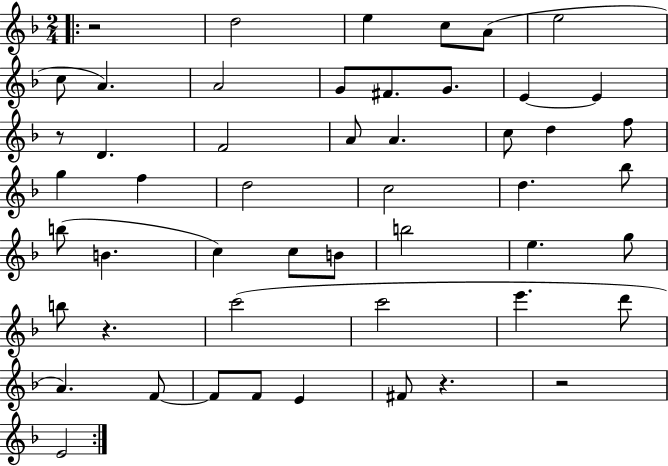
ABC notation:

X:1
T:
M:2/4
L:1/8
K:F
|: z4 | d4 | e2 c (A | e4 |
c A3) | A4 | G ^F3/2 G3/2 | E2- E2 |
z D3 | F4 | A A3 | c d2 f |
g2 f2 | d4 | c4 | d3 b |
(=b =B3 | c2) c =B | =b4 | e3 g |
=b z3 | (c'4 | c'4 | e'3 d' |
A3) F- | F F E2 | ^F z3 | z4 |
E4 :|